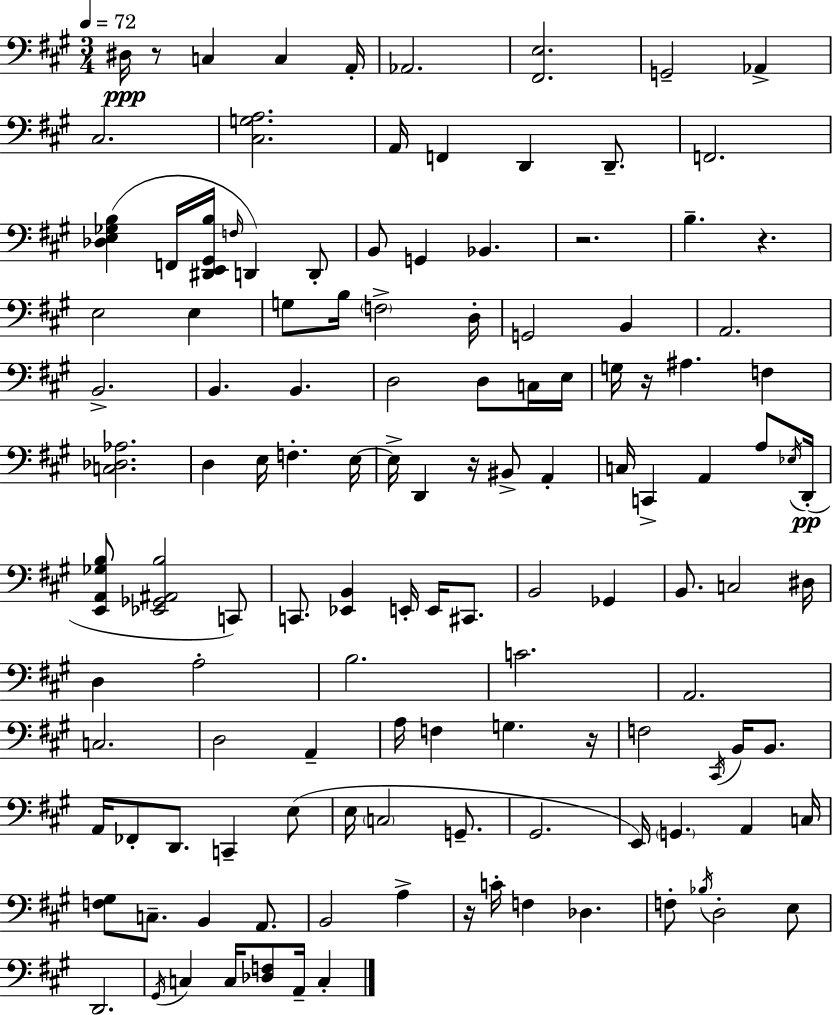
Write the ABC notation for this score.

X:1
T:
M:3/4
L:1/8
Q:1/4=72
K:A clef=bass
!ppp!^D,/2 z =C,2 =C,2 .A,,/2 | _A,,6 | [F,,E,]6 | !tenuto!=G,,4 !accent!_A,,2 |
C,6 | [C,=G,A,]6 | A,,/2 =F,,2 D,,2 !tenuto!D,,3/2 | =F,,6 |
([_D,E,_G,B,]2 =F,,/2 [^D,,E,,^G,,B,]/2 {=F,/2} =D,,2) .=D,, | B,, =G,,2 _B,,3 | z6 | !tenuto!B,3 z3 |
E,4 E,2 | =G, B,/2 !accent!=F,4 .D,/2 | =G,,4 B,,2 | A,,6 |
!accent!B,,6 | B,,3 B,,3 | D,4 D, =C,/2 E,/2 | =G,/2 z/2 ^A,3 =F,2 |
[=C,_D,_A,]6 | D,2 E,/2 .=F,3 E,/2- | !accent!E,/2 D,,2 z/2 !accent!^B,, .A,,2 | =C,/2 !accent!=C,,2 A,,2 A, {/_E,/2} (!pp!.D,,/2 |
[E,,A,,_G,B,] [_E,,_G,,^A,,B,]4 =C,,) | =C,,3/2 [_E,,B,,]2 .=E,,/2 =E,,/2 ^C,,3/2 | B,,4 _G,,2 | B,,3/2 =C,4 ^D,/2 |
D,2 .A,4 | B,6 | =C6 | A,,6 |
=C,6 | D,4 !tenuto!A,,2 | A,/2 =F,2 =G,3 z/2 | =F,4 {/C,,/2} B,,/2 B,,3/2 |
A,,/2 ._F,, D,,3/2 !tenuto!=C,,2 (E, | E,/2 =C,4 !tenuto!=G,,3/2 | G,,6 | E,,/2) =G,,3 A,,2 =C,/2 |
[=F,G,] !tenuto!=C,3/2 B,,2 A,,3/2 | B,,4 !accent!A,2 | z/2 .=C/2 =F,2 _D,3 | .=F, {/_B,/2} .D,4 E, |
D,,6 | {/G,,/2} =C,2 =C,/2 [_D,=F,] !tenuto!A,,/2 .=C,2 |]